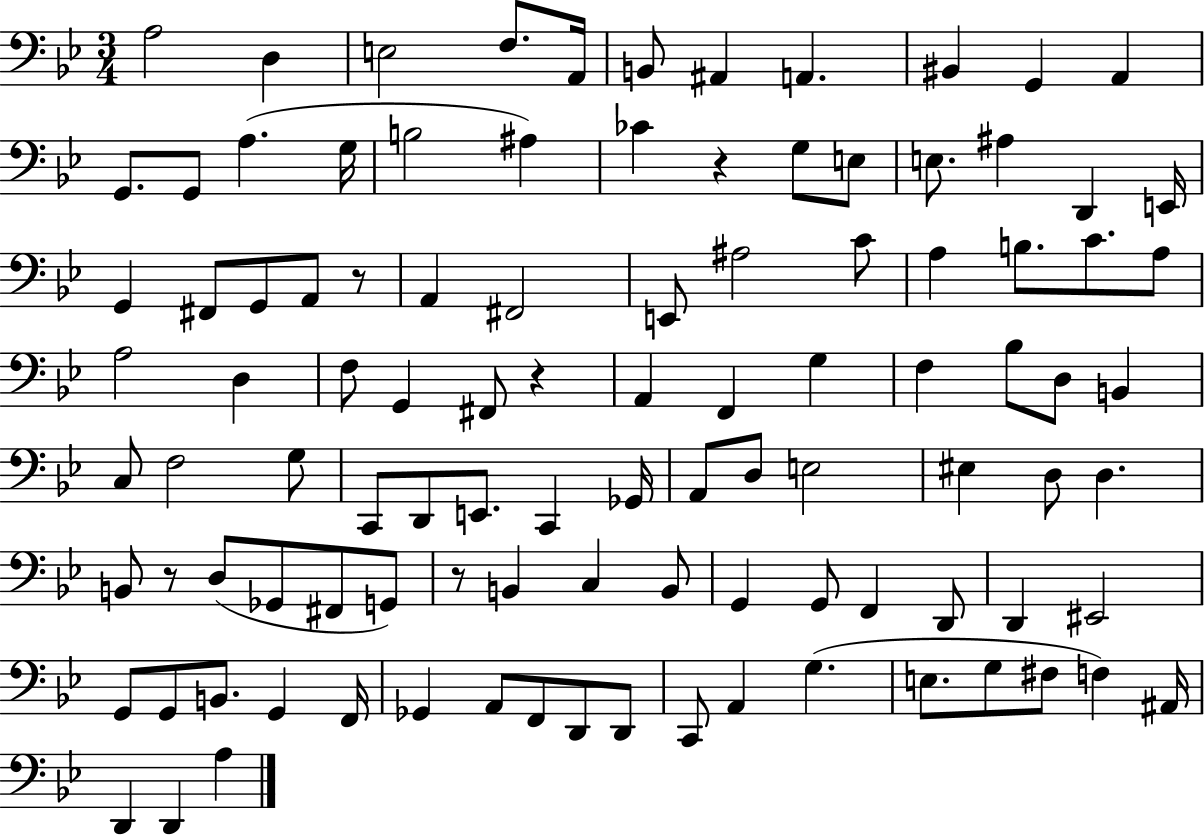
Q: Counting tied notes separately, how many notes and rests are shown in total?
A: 103